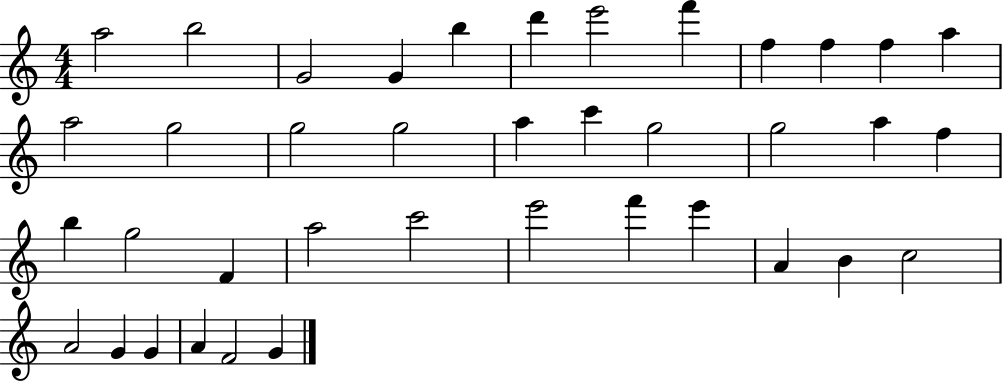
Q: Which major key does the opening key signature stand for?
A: C major